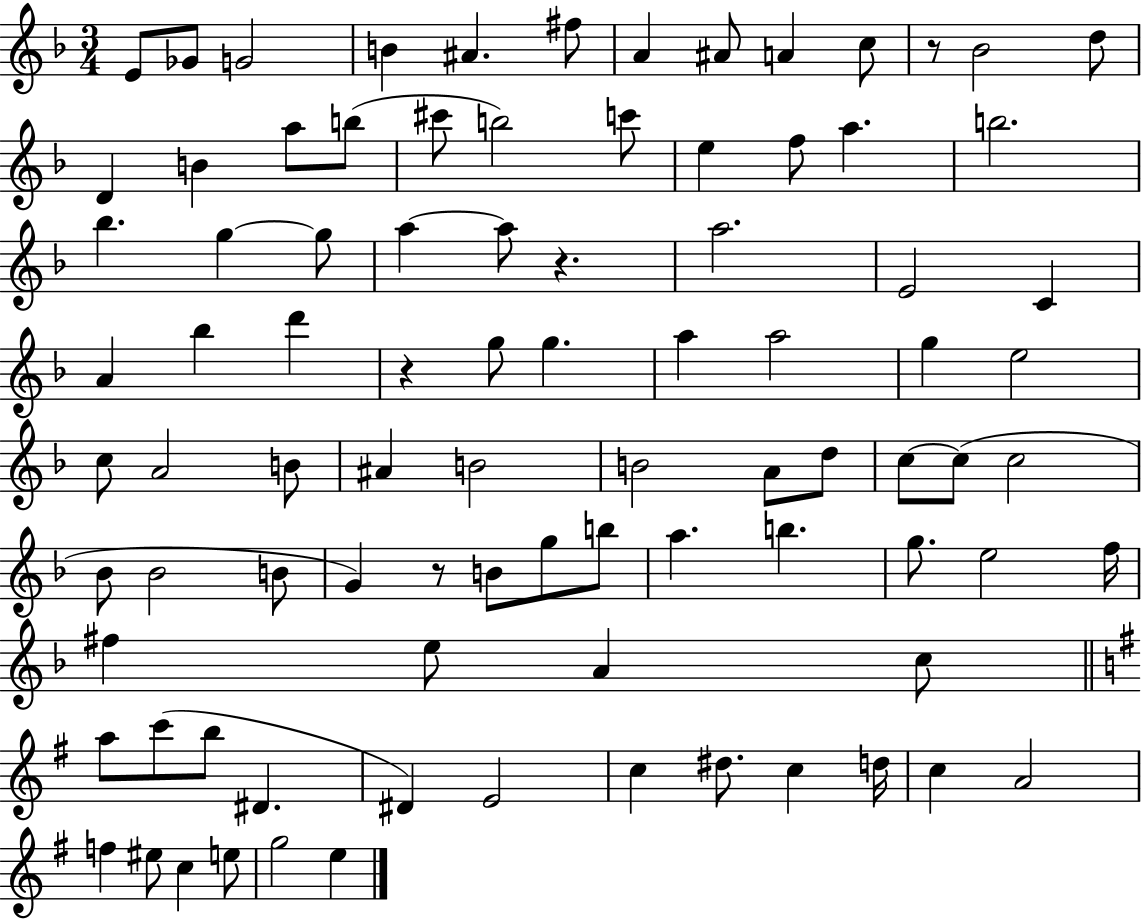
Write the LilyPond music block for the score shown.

{
  \clef treble
  \numericTimeSignature
  \time 3/4
  \key f \major
  e'8 ges'8 g'2 | b'4 ais'4. fis''8 | a'4 ais'8 a'4 c''8 | r8 bes'2 d''8 | \break d'4 b'4 a''8 b''8( | cis'''8 b''2) c'''8 | e''4 f''8 a''4. | b''2. | \break bes''4. g''4~ g''8 | a''4~ a''8 r4. | a''2. | e'2 c'4 | \break a'4 bes''4 d'''4 | r4 g''8 g''4. | a''4 a''2 | g''4 e''2 | \break c''8 a'2 b'8 | ais'4 b'2 | b'2 a'8 d''8 | c''8~ c''8( c''2 | \break bes'8 bes'2 b'8 | g'4) r8 b'8 g''8 b''8 | a''4. b''4. | g''8. e''2 f''16 | \break fis''4 e''8 a'4 c''8 | \bar "||" \break \key e \minor a''8 c'''8( b''8 dis'4. | dis'4) e'2 | c''4 dis''8. c''4 d''16 | c''4 a'2 | \break f''4 eis''8 c''4 e''8 | g''2 e''4 | \bar "|."
}